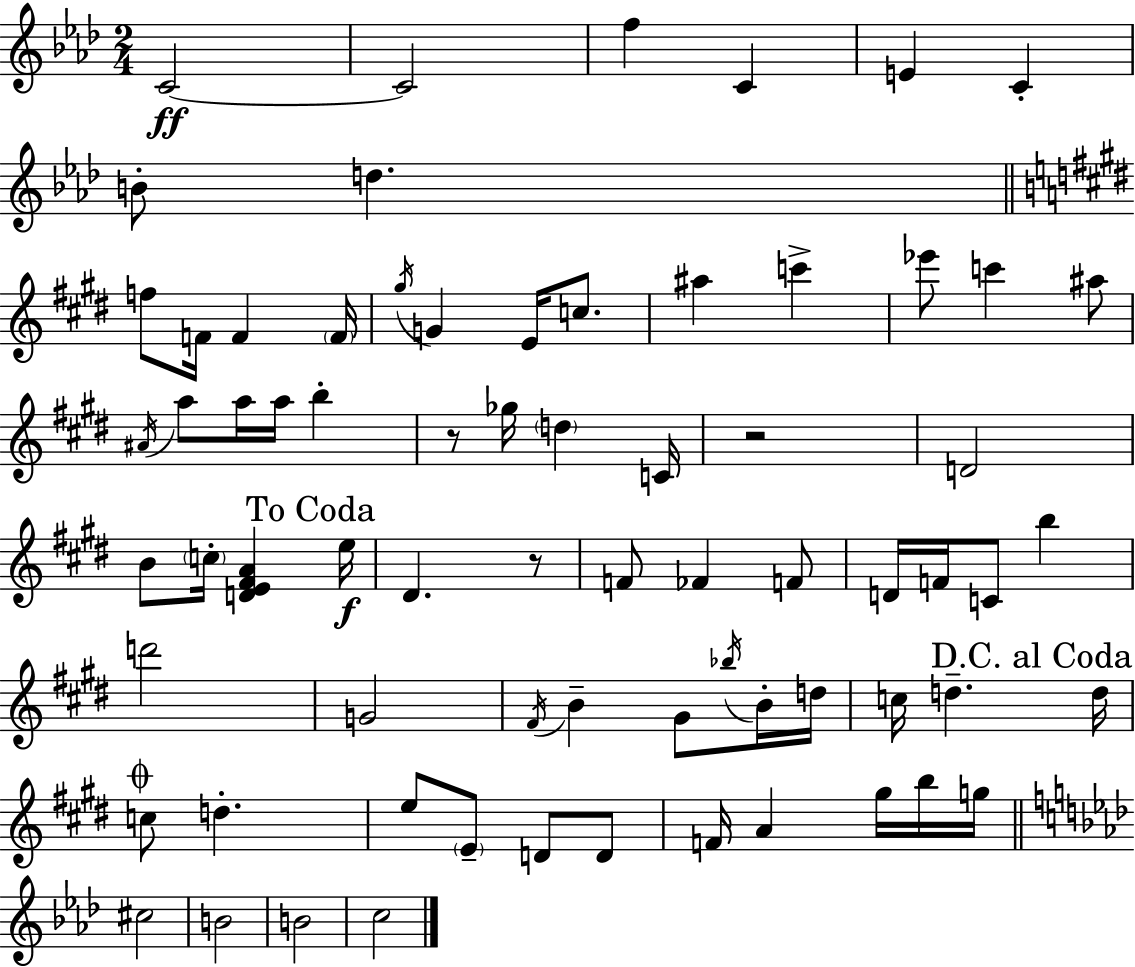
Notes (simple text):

C4/h C4/h F5/q C4/q E4/q C4/q B4/e D5/q. F5/e F4/s F4/q F4/s {G#5/s} G4/q E4/s C5/e. A#5/q C6/q Eb6/e C6/q A#5/e {A#4/s} A5/e A5/s A5/s B5/q R/e Gb5/s D5/q C4/s R/h D4/h B4/e C5/s [D4,E4,F#4,A4]/q E5/s D#4/q. R/e F4/e Fb4/q F4/e D4/s F4/s C4/e B5/q D6/h G4/h {F#4/s} B4/q G#4/e {Bb5/s} B4/s D5/s C5/s D5/q. D5/s C5/e D5/q. E5/e E4/e D4/e D4/e F4/s A4/q G#5/s B5/s G5/s C#5/h B4/h B4/h C5/h